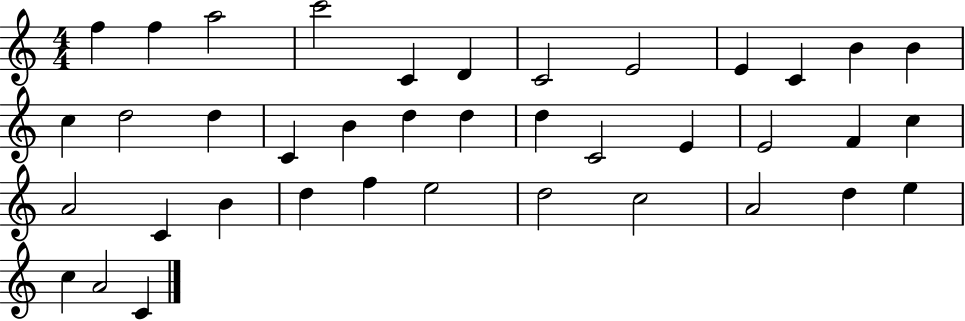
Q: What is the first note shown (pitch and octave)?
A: F5